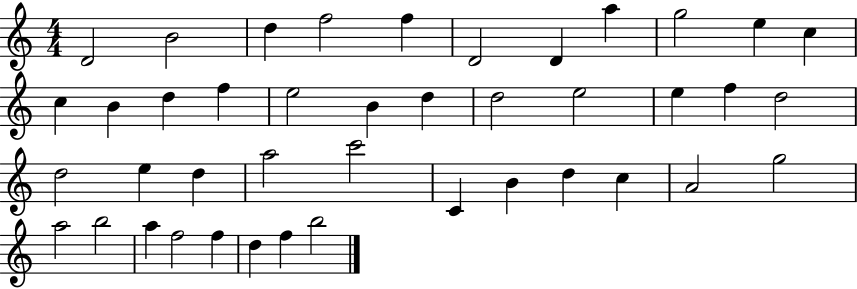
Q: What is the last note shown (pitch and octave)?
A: B5